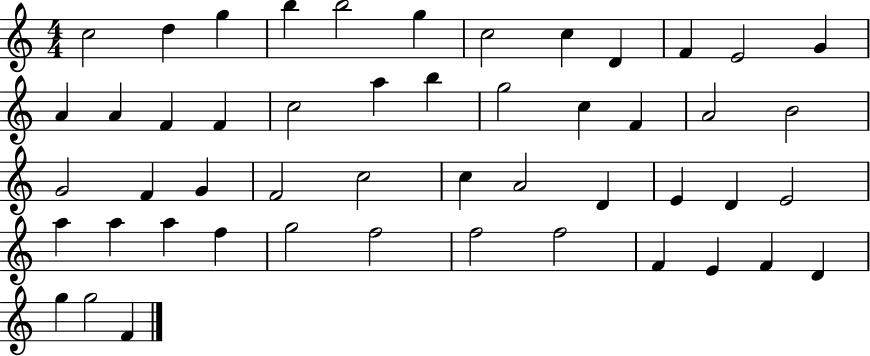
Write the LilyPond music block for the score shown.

{
  \clef treble
  \numericTimeSignature
  \time 4/4
  \key c \major
  c''2 d''4 g''4 | b''4 b''2 g''4 | c''2 c''4 d'4 | f'4 e'2 g'4 | \break a'4 a'4 f'4 f'4 | c''2 a''4 b''4 | g''2 c''4 f'4 | a'2 b'2 | \break g'2 f'4 g'4 | f'2 c''2 | c''4 a'2 d'4 | e'4 d'4 e'2 | \break a''4 a''4 a''4 f''4 | g''2 f''2 | f''2 f''2 | f'4 e'4 f'4 d'4 | \break g''4 g''2 f'4 | \bar "|."
}